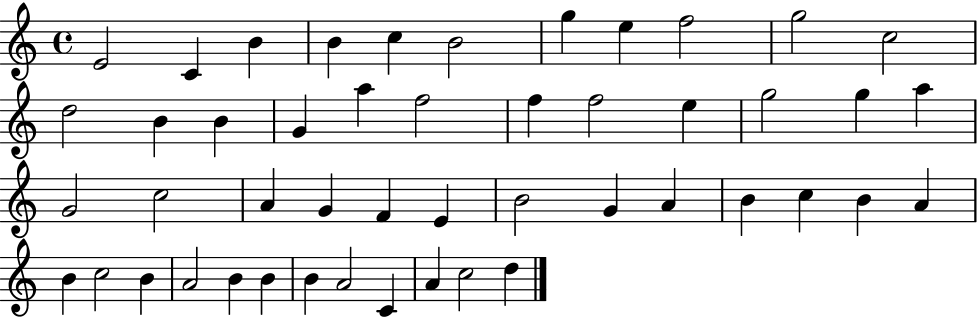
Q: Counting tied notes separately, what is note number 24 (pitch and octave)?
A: G4